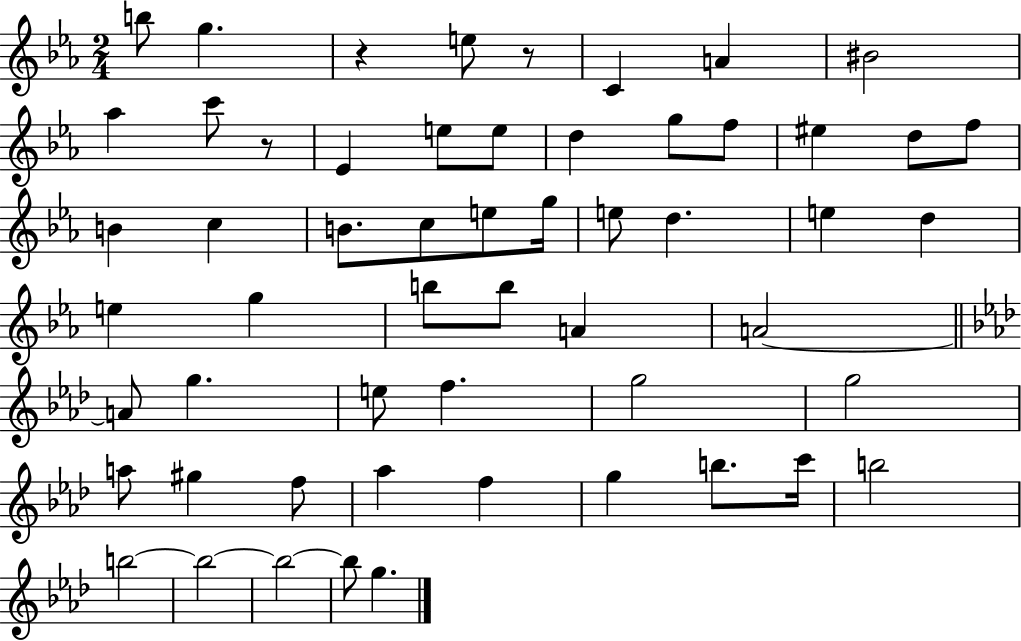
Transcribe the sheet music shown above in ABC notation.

X:1
T:
M:2/4
L:1/8
K:Eb
=b g3 | z2 =e z | C2 =A2 | ^B4 |
a2 c' z | E2 =e =e | d2 g f | ^e2 d f |
=B2 c2 | =B3/2 c =e g/2 | =e d3 | =e2 d2 |
=e2 g2 | =b =b =A2 | =A4- ||
K:Fm
=A g3 | =e f3 | g4 | g4 |
=a ^g2 f | a2 f2 | g2 =b3/2 c'/2 | =b4 |
=b4- | =b4- | =b4- | =b g3 |]